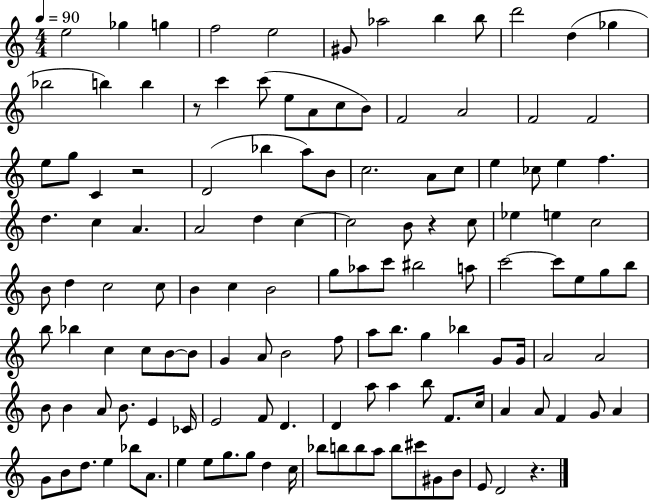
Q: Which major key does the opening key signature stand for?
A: C major